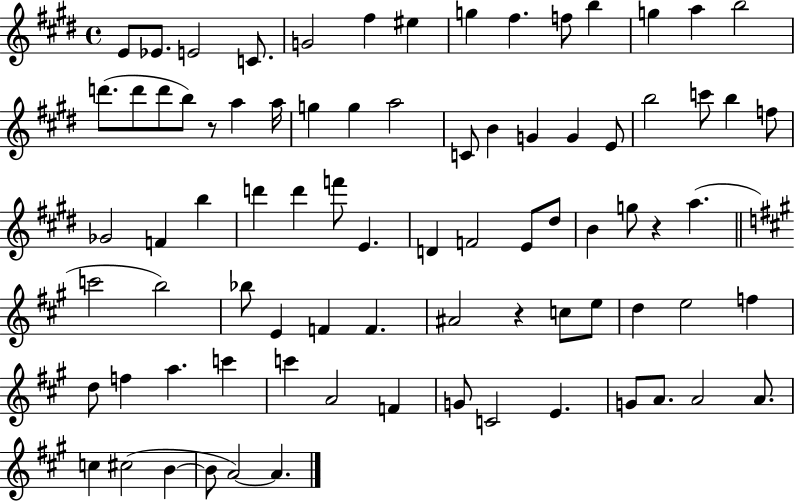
{
  \clef treble
  \time 4/4
  \defaultTimeSignature
  \key e \major
  e'8 ees'8. e'2 c'8. | g'2 fis''4 eis''4 | g''4 fis''4. f''8 b''4 | g''4 a''4 b''2 | \break d'''8.( d'''8 d'''8 b''8) r8 a''4 a''16 | g''4 g''4 a''2 | c'8 b'4 g'4 g'4 e'8 | b''2 c'''8 b''4 f''8 | \break ges'2 f'4 b''4 | d'''4 d'''4 f'''8 e'4. | d'4 f'2 e'8 dis''8 | b'4 g''8 r4 a''4.( | \break \bar "||" \break \key a \major c'''2 b''2) | bes''8 e'4 f'4 f'4. | ais'2 r4 c''8 e''8 | d''4 e''2 f''4 | \break d''8 f''4 a''4. c'''4 | c'''4 a'2 f'4 | g'8 c'2 e'4. | g'8 a'8. a'2 a'8. | \break c''4 cis''2( b'4~ | b'8 a'2~) a'4. | \bar "|."
}